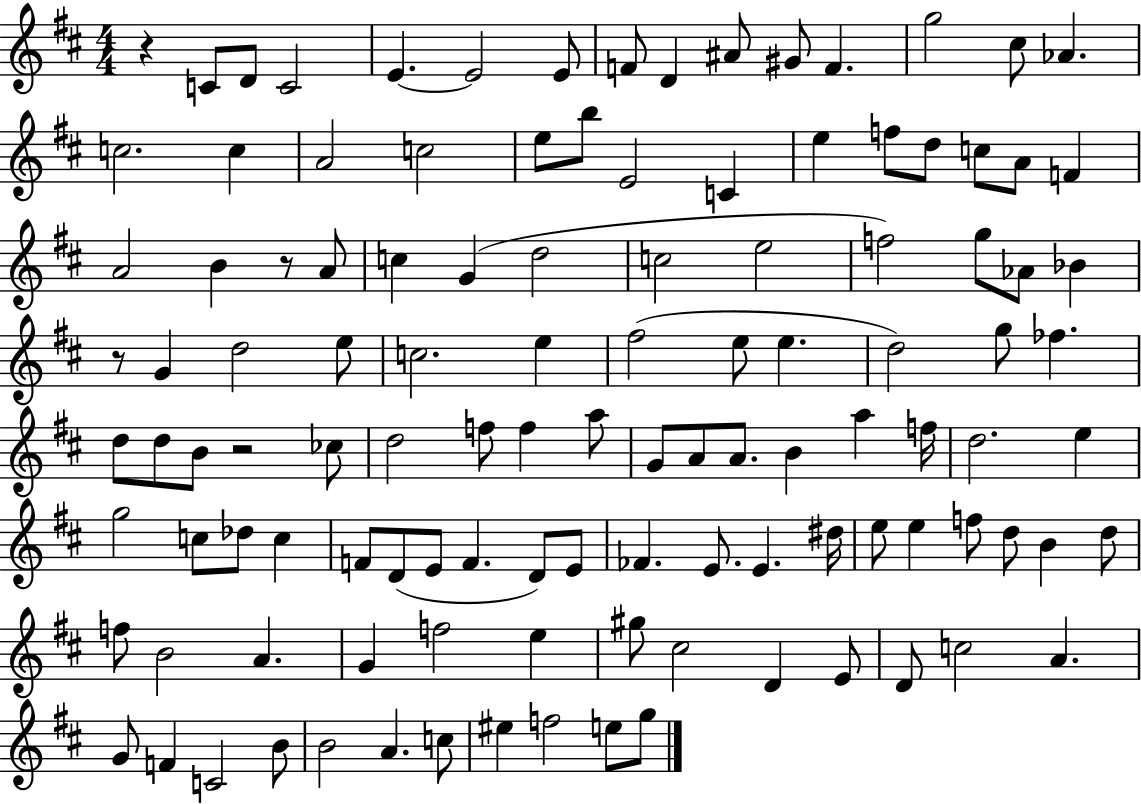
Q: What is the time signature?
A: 4/4